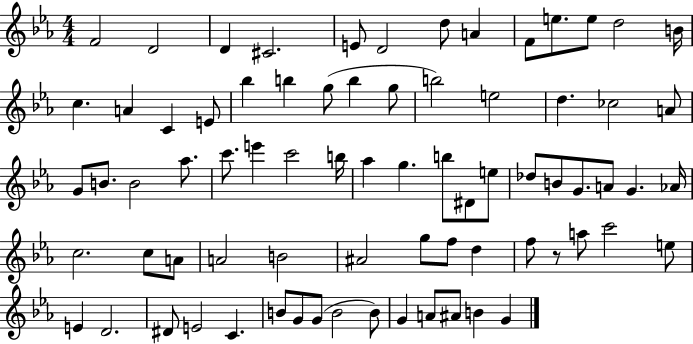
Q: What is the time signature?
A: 4/4